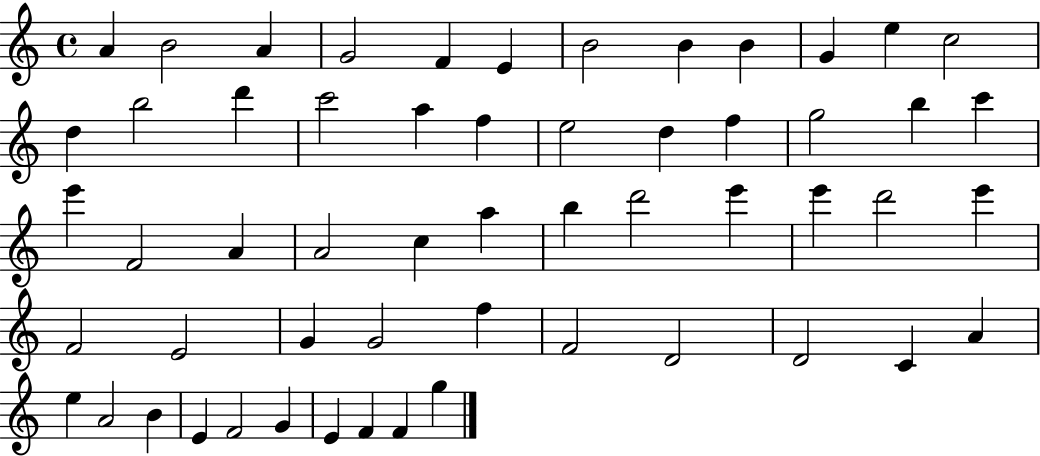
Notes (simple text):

A4/q B4/h A4/q G4/h F4/q E4/q B4/h B4/q B4/q G4/q E5/q C5/h D5/q B5/h D6/q C6/h A5/q F5/q E5/h D5/q F5/q G5/h B5/q C6/q E6/q F4/h A4/q A4/h C5/q A5/q B5/q D6/h E6/q E6/q D6/h E6/q F4/h E4/h G4/q G4/h F5/q F4/h D4/h D4/h C4/q A4/q E5/q A4/h B4/q E4/q F4/h G4/q E4/q F4/q F4/q G5/q